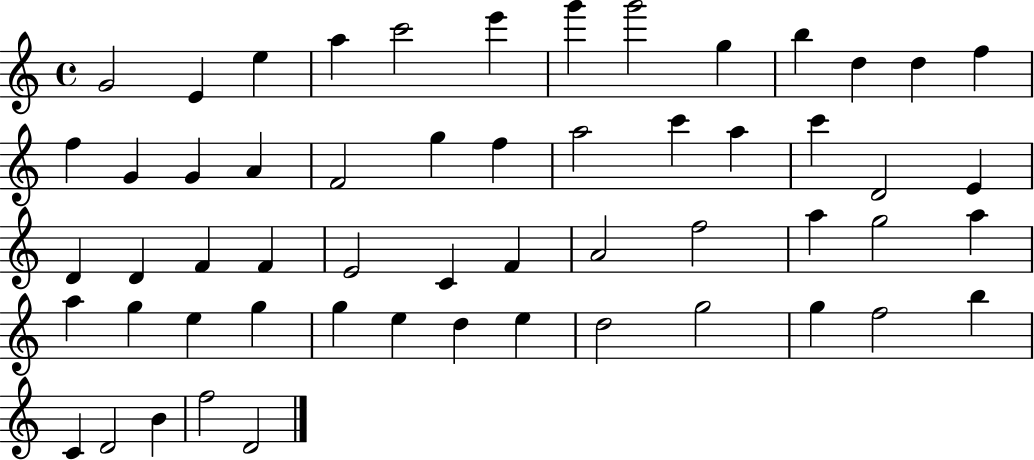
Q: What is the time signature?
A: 4/4